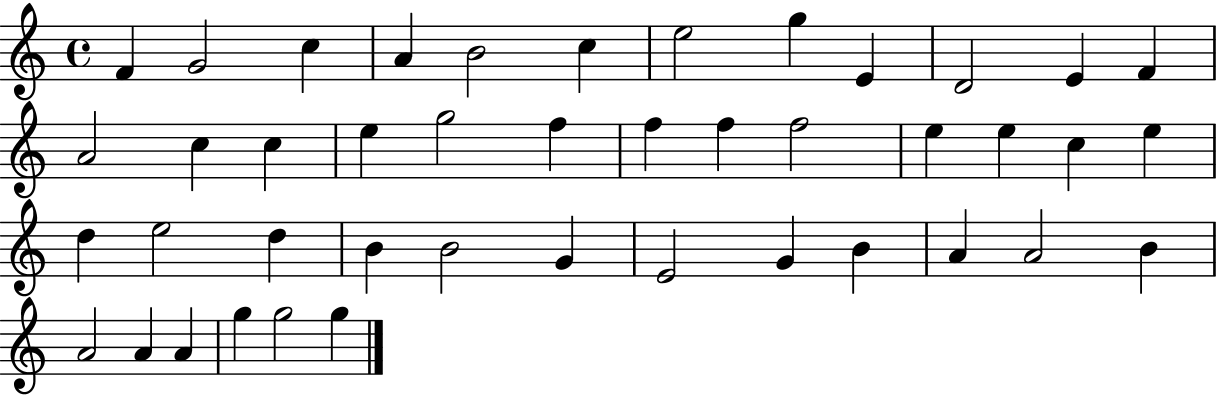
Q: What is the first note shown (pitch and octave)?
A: F4